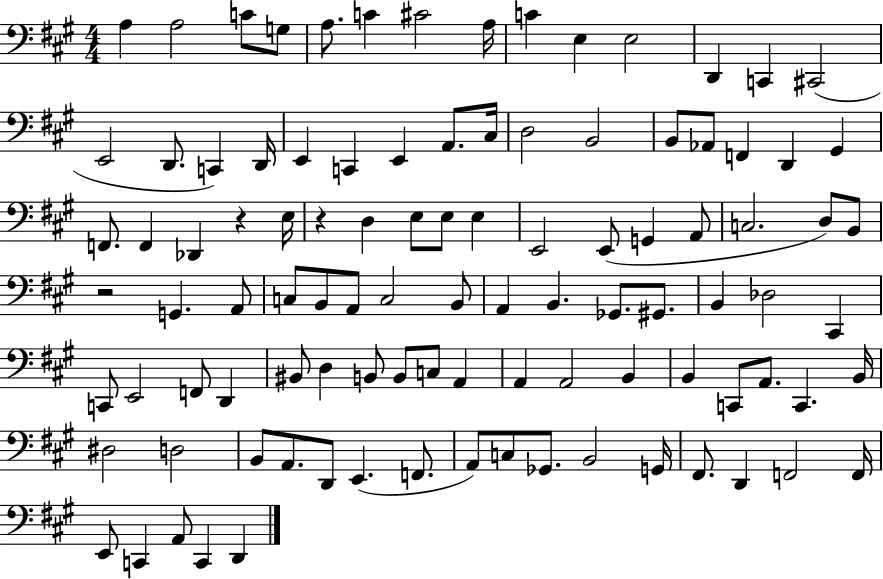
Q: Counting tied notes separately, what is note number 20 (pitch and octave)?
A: C2